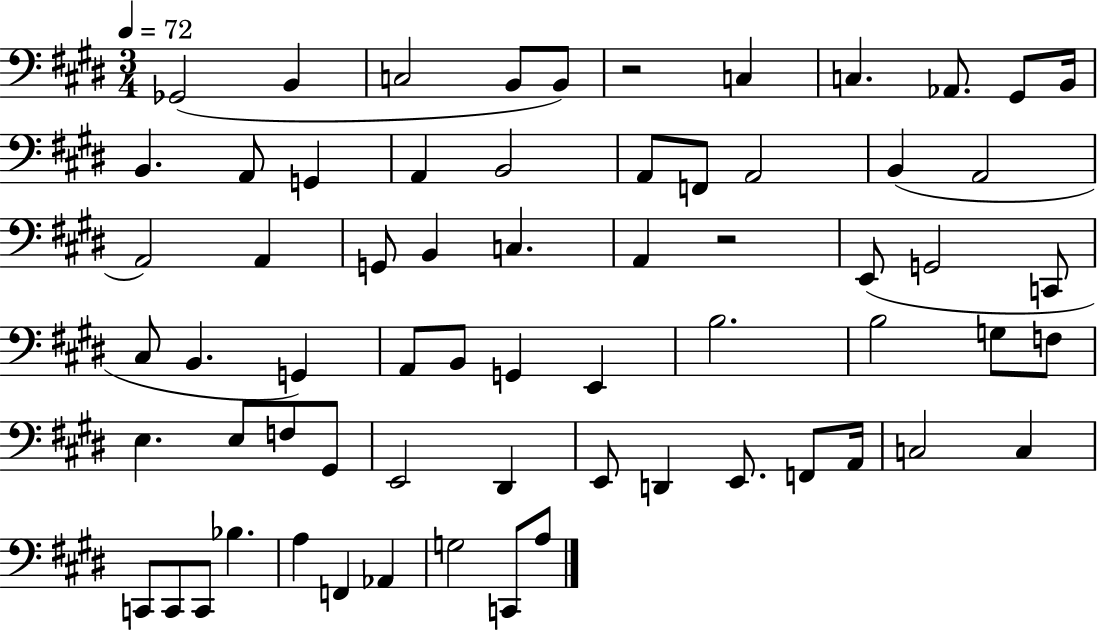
{
  \clef bass
  \numericTimeSignature
  \time 3/4
  \key e \major
  \tempo 4 = 72
  ges,2( b,4 | c2 b,8 b,8) | r2 c4 | c4. aes,8. gis,8 b,16 | \break b,4. a,8 g,4 | a,4 b,2 | a,8 f,8 a,2 | b,4( a,2 | \break a,2) a,4 | g,8 b,4 c4. | a,4 r2 | e,8( g,2 c,8 | \break cis8 b,4. g,4) | a,8 b,8 g,4 e,4 | b2. | b2 g8 f8 | \break e4. e8 f8 gis,8 | e,2 dis,4 | e,8 d,4 e,8. f,8 a,16 | c2 c4 | \break c,8 c,8 c,8 bes4. | a4 f,4 aes,4 | g2 c,8 a8 | \bar "|."
}